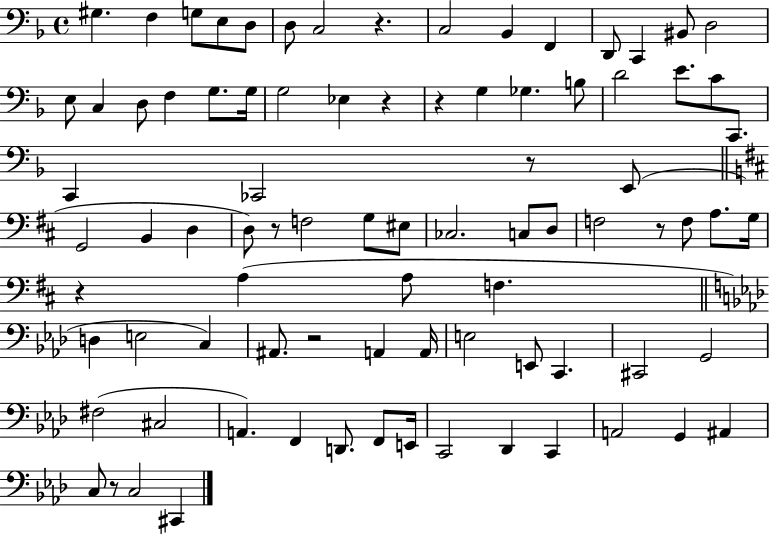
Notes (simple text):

G#3/q. F3/q G3/e E3/e D3/e D3/e C3/h R/q. C3/h Bb2/q F2/q D2/e C2/q B#2/e D3/h E3/e C3/q D3/e F3/q G3/e. G3/s G3/h Eb3/q R/q R/q G3/q Gb3/q. B3/e D4/h E4/e. C4/e C2/e. C2/q Cb2/h R/e E2/e G2/h B2/q D3/q D3/e R/e F3/h G3/e E#3/e Cb3/h. C3/e D3/e F3/h R/e F3/e A3/e. G3/s R/q A3/q A3/e F3/q. D3/q E3/h C3/q A#2/e. R/h A2/q A2/s E3/h E2/e C2/q. C#2/h G2/h F#3/h C#3/h A2/q. F2/q D2/e. F2/e E2/s C2/h Db2/q C2/q A2/h G2/q A#2/q C3/e R/e C3/h C#2/q